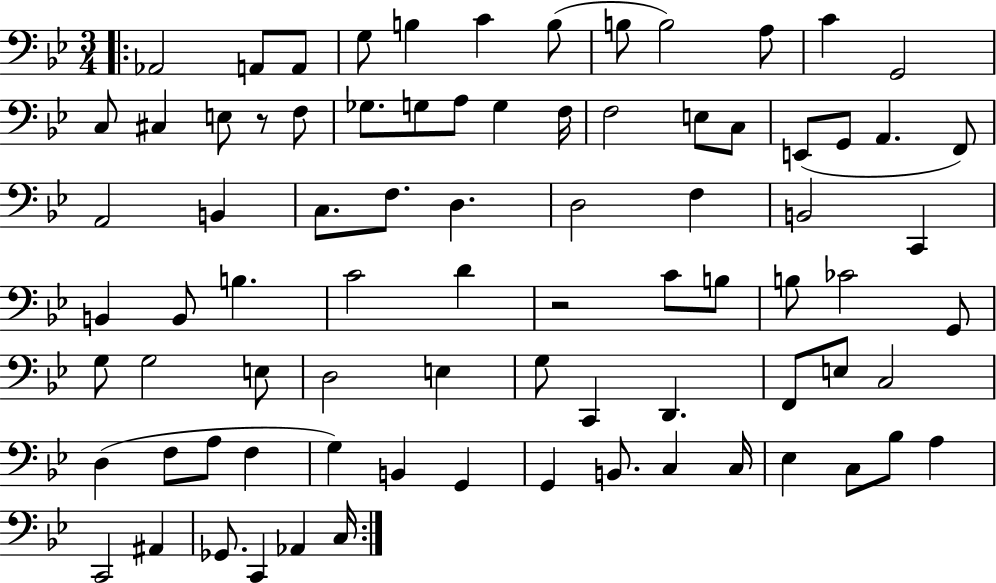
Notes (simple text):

Ab2/h A2/e A2/e G3/e B3/q C4/q B3/e B3/e B3/h A3/e C4/q G2/h C3/e C#3/q E3/e R/e F3/e Gb3/e. G3/e A3/e G3/q F3/s F3/h E3/e C3/e E2/e G2/e A2/q. F2/e A2/h B2/q C3/e. F3/e. D3/q. D3/h F3/q B2/h C2/q B2/q B2/e B3/q. C4/h D4/q R/h C4/e B3/e B3/e Cb4/h G2/e G3/e G3/h E3/e D3/h E3/q G3/e C2/q D2/q. F2/e E3/e C3/h D3/q F3/e A3/e F3/q G3/q B2/q G2/q G2/q B2/e. C3/q C3/s Eb3/q C3/e Bb3/e A3/q C2/h A#2/q Gb2/e. C2/q Ab2/q C3/s